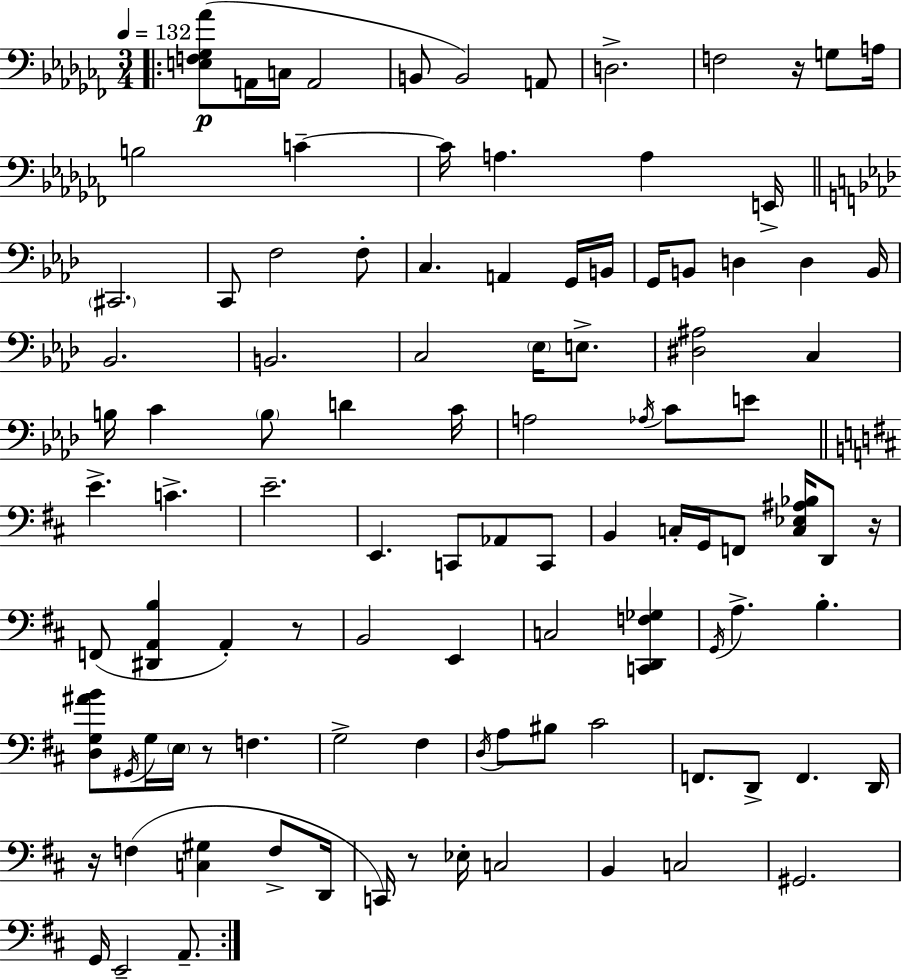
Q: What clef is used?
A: bass